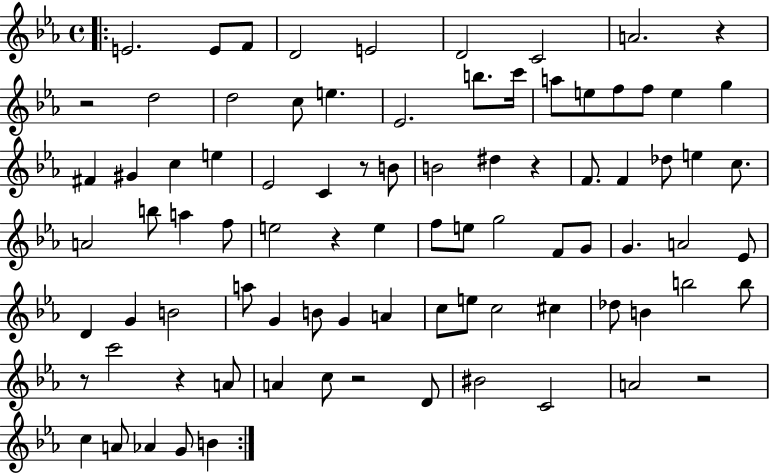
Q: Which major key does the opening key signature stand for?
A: Eb major